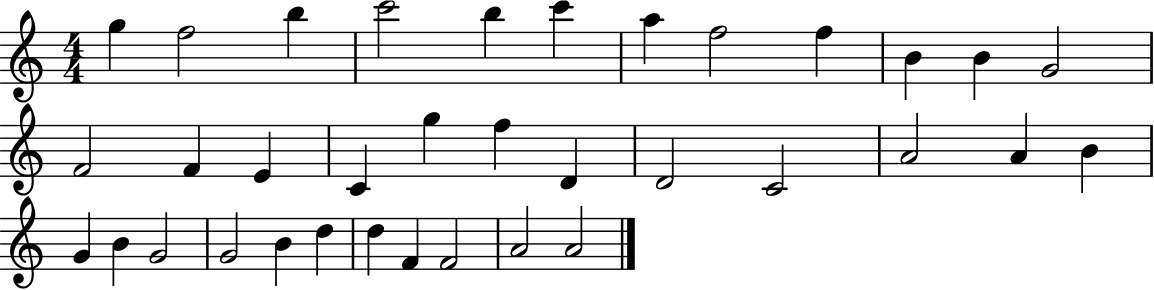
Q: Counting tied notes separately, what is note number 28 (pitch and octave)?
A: G4